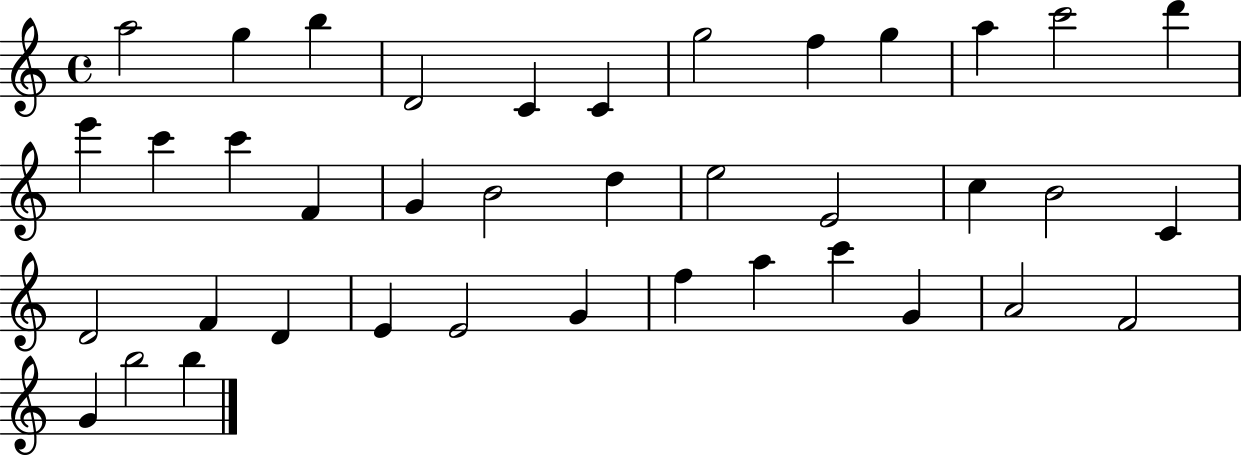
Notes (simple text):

A5/h G5/q B5/q D4/h C4/q C4/q G5/h F5/q G5/q A5/q C6/h D6/q E6/q C6/q C6/q F4/q G4/q B4/h D5/q E5/h E4/h C5/q B4/h C4/q D4/h F4/q D4/q E4/q E4/h G4/q F5/q A5/q C6/q G4/q A4/h F4/h G4/q B5/h B5/q